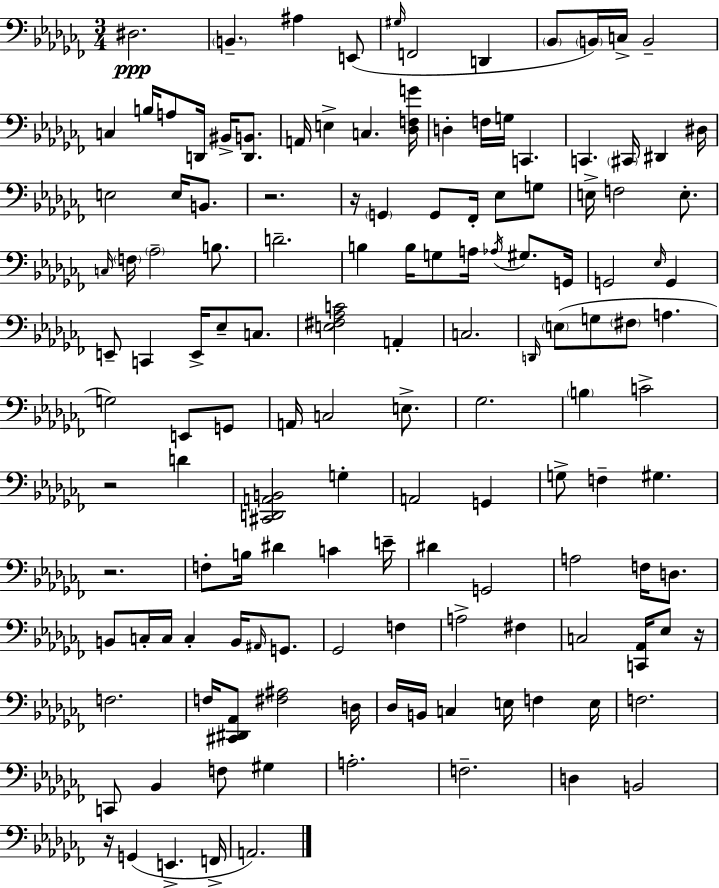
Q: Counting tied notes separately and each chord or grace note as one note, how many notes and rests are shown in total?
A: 139